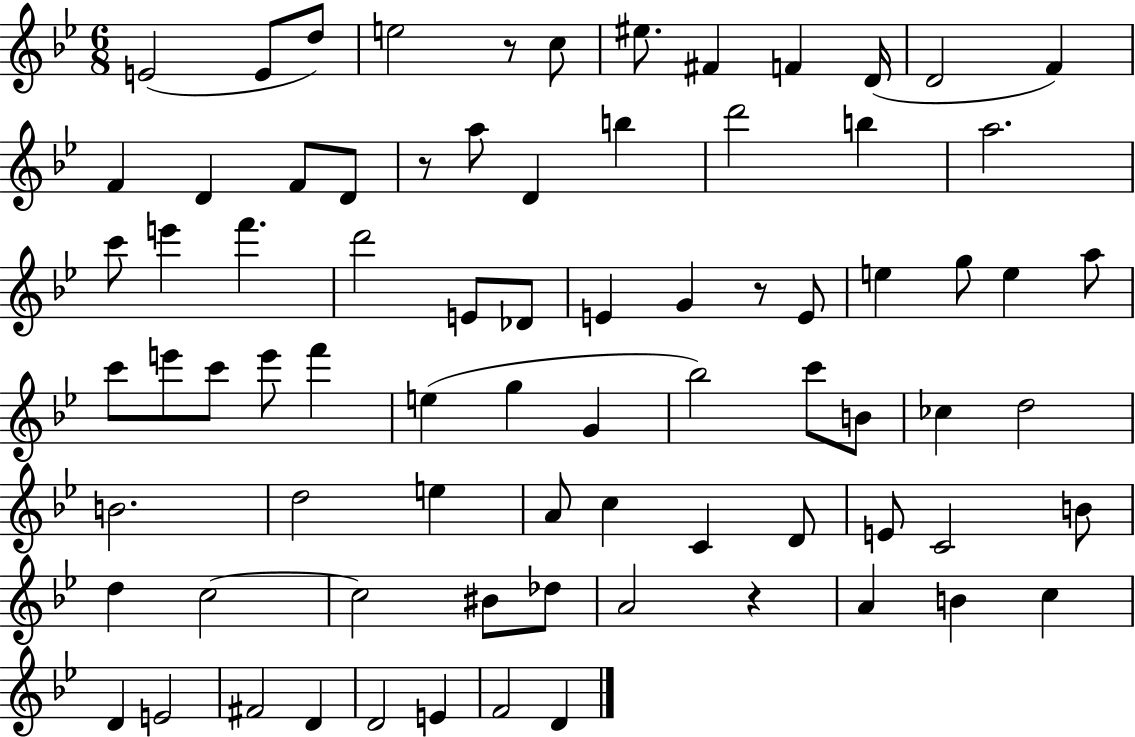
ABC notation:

X:1
T:
M:6/8
L:1/8
K:Bb
(=E4 =E d) | =e4 z c | ^e3/2 ^F2 =F2 (D/2 | D4 F2) |
F2 D2 F D | z a D2 =b2 | d'4 =b2 | a6 |
c' =e'2 f'3 | d'4 =E _D | =E2 G2 z =E | =e2 g =e2 a |
c' =e' c' =e' f'2 | (=e2 g2 G2 | b4) c' =B | _c2 d4 |
=B6 | d4 =e2 | A c2 C2 D | =E C4 =B |
d2 c4- | c4 ^B _d | A4 z2 | A2 =B2 c2 |
D2 =E4 | ^F4 D2 | D4 =E2 | F4 D2 |]